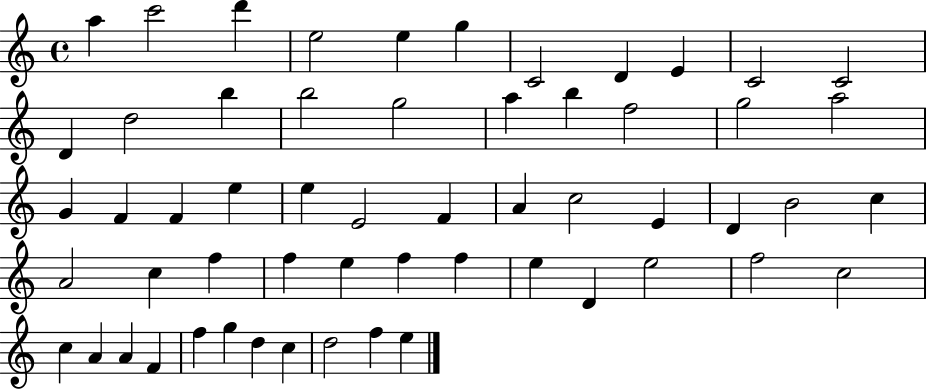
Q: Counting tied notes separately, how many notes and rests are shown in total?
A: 57